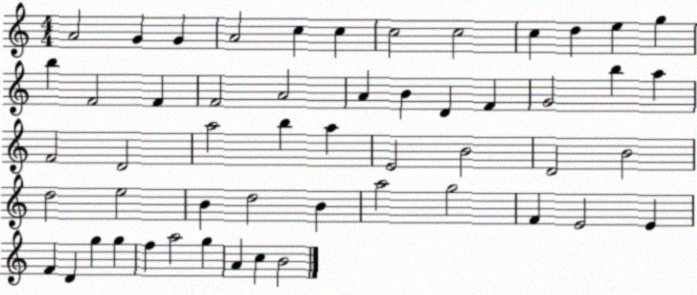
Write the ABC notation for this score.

X:1
T:
M:4/4
L:1/8
K:C
A4 G2 G2 | A4 c2 c2 | c4 c4 | c2 d2 e2 g2 |
b2 F4 F2 | F4 A4 | A2 B2 D2 F2 | G4 b2 a2 |
F4 D4 | a4 b2 a2 | E4 B4 | D4 B4 |
d4 e4 | B2 d4 B2 | a4 g4 | F2 E4 E2 |
F2 D2 g2 g2 | f2 a4 g2 | A2 c2 B4 |]